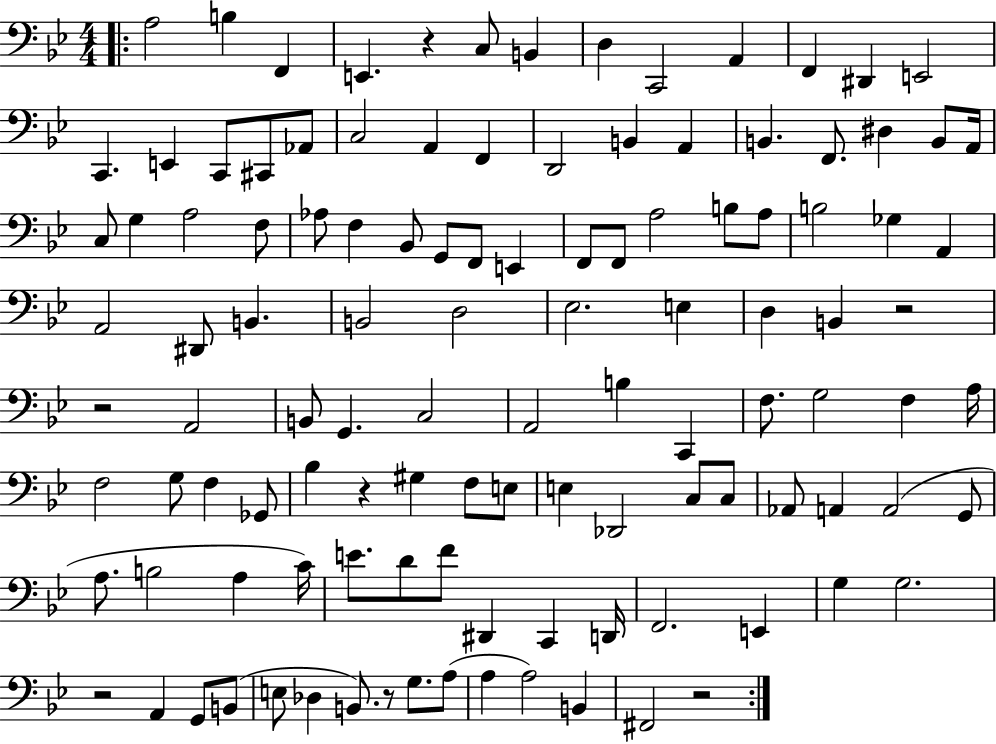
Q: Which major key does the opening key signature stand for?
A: Bb major